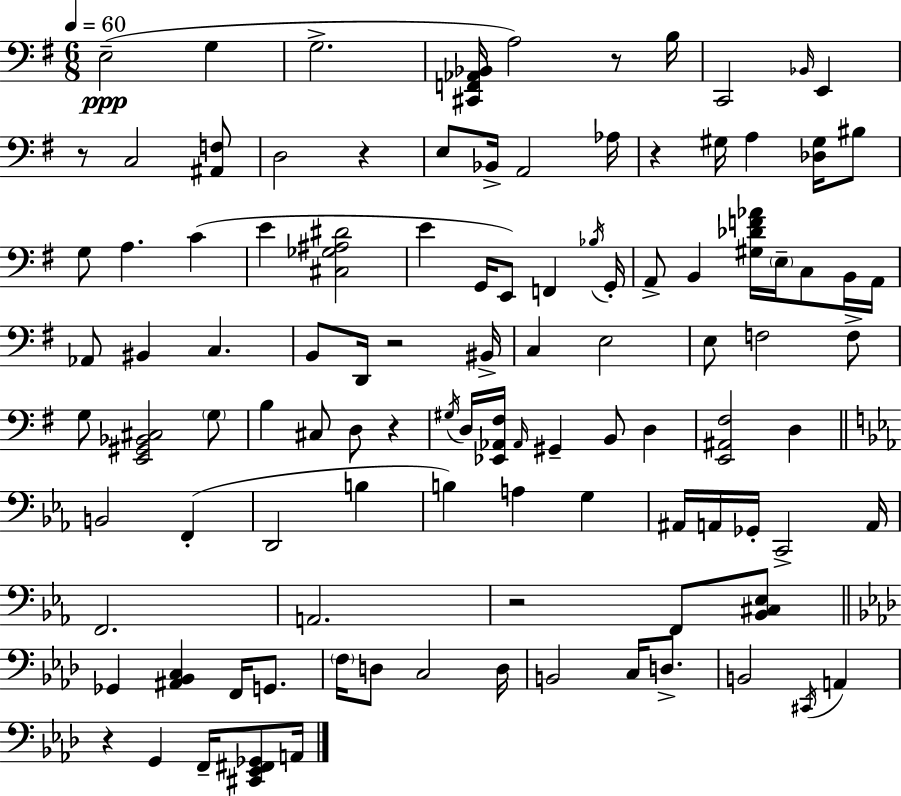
{
  \clef bass
  \numericTimeSignature
  \time 6/8
  \key e \minor
  \tempo 4 = 60
  e2--(\ppp g4 | g2.-> | <cis, f, aes, bes,>16 a2) r8 b16 | c,2 \grace { bes,16 } e,4 | \break r8 c2 <ais, f>8 | d2 r4 | e8 bes,16-> a,2 aes16 | r4 gis16 a4 <des gis>16 bis8 | \break g8 a4. c'4( | e'4 <cis ges ais dis'>2 | e'4 g,16 e,8) f,4 \acciaccatura { bes16 } g,16-. | a,8-> b,4 <gis des' f' aes'>16 \parenthesize e16-- c8 b,16 a,16 | \break aes,8 bis,4 c4. | b,8 d,16 r2 bis,16-> | c4 e2 | e8 f2 f8-> | \break g8 <e, gis, bes, cis>2 \parenthesize g8 | b4 cis8 d8 r4 | \acciaccatura { gis16 } d16 <ees, aes, fis>16 \grace { aes,16 } gis,4-- b,8 d4 | <e, ais, fis>2 d4 | \break \bar "||" \break \key c \minor b,2 f,4-.( | d,2 b4 | b4) a4 g4 | ais,16 a,16 ges,16-. c,2-> a,16 | \break f,2. | a,2. | r2 f,8 <bes, cis ees>8 | \bar "||" \break \key f \minor ges,4 <ais, bes, c>4 f,16 g,8. | \parenthesize f16 d8 c2 d16 | b,2 c16 d8.-> | b,2 \acciaccatura { cis,16 } a,4 | \break r4 g,4 f,16-- <cis, ees, fis, ges,>8 a,16 | \bar "|."
}